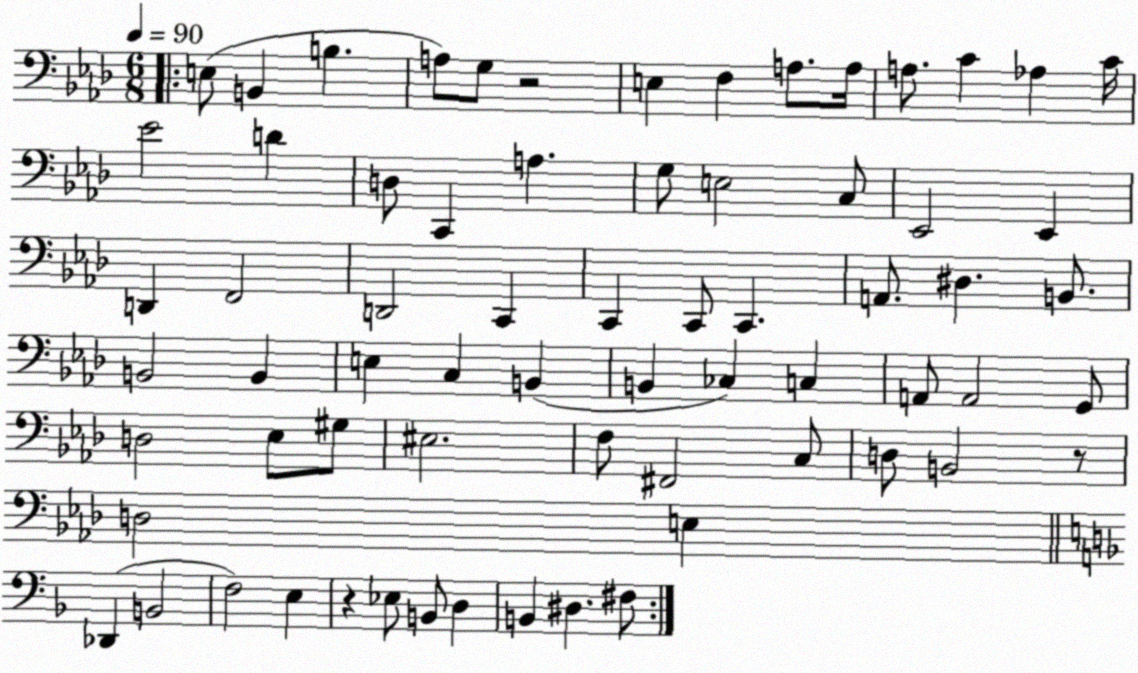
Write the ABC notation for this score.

X:1
T:
M:6/8
L:1/8
Q:1/4=90
K:Ab clef=bass
|: (=E, =B,,2 =B,3 | =A,) G, z4 | =E,2 F,2 =A,3/2 =A,/2 | =A,3/2 C2 _A,2 C/2 |
E4 =D2 | =D, C,,2 =A,3 | G, =E,4 C, | E,,4 E,,2 |
=D,,2 F,,4 | =D,,4 C,,2 | C,,2 C,, C,,3 | =A,,3/2 ^D,3 =B,,3/2 |
=B,,4 =B,,2 | =E,2 C,2 (=B,,2 | =B,,2 _C,2) =C,2 | =A,, =A,,4 G,, |
=D,4 E, ^G, | ^E,6 | F, ^F,,4 C, | =D, =B,,4 z |
=D,4 =E,2 ||
K:F clef=bass
(_D,,2 =B,,4 | F,4) E,2 | z2 _E, =B,, D,2 | =B,,2 ^D,3 ^F, :|